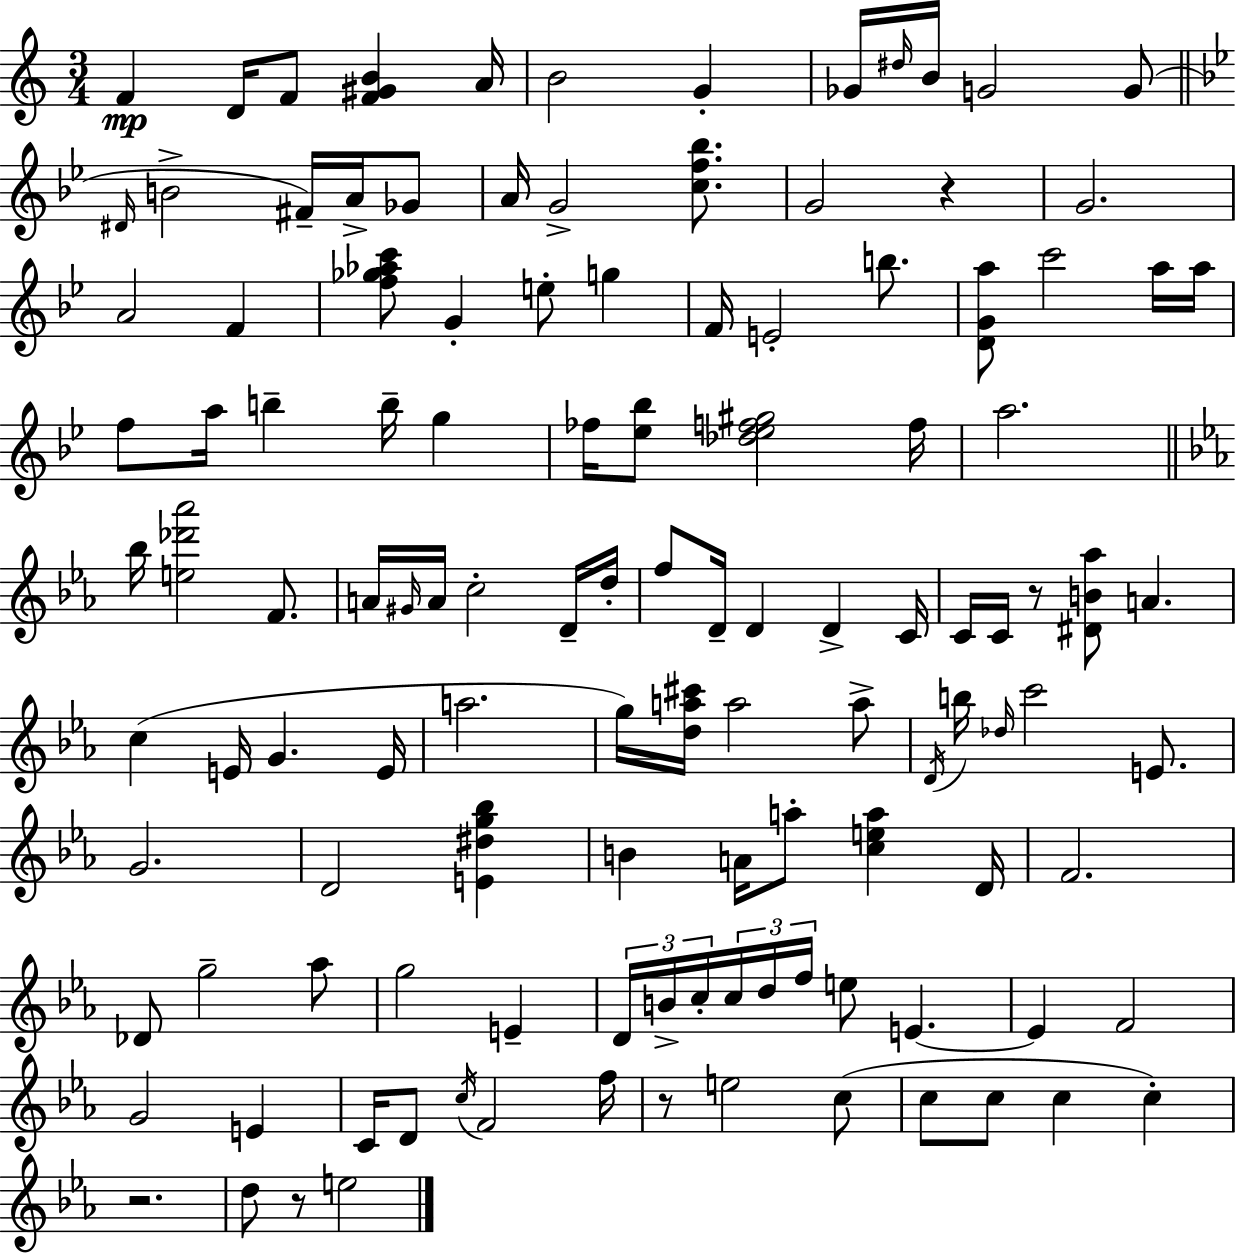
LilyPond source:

{
  \clef treble
  \numericTimeSignature
  \time 3/4
  \key a \minor
  f'4\mp d'16 f'8 <f' gis' b'>4 a'16 | b'2 g'4-. | ges'16 \grace { dis''16 } b'16 g'2 g'8( | \bar "||" \break \key g \minor \grace { dis'16 } b'2-> fis'16--) a'16-> ges'8 | a'16 g'2-> <c'' f'' bes''>8. | g'2 r4 | g'2. | \break a'2 f'4 | <f'' ges'' aes'' c'''>8 g'4-. e''8-. g''4 | f'16 e'2-. b''8. | <d' g' a''>8 c'''2 a''16 a''16 | \break f''8 a''16 b''4-- b''16-- g''4 | fes''16 <ees'' bes''>8 <des'' ees'' f'' gis''>2 f''16 | a''2. | \bar "||" \break \key c \minor bes''16 <e'' des''' aes'''>2 f'8. | a'16 \grace { gis'16 } a'16 c''2-. d'16-- d''16-. | f''8 d'16-- d'4 d'4-> c'16 | c'16 c'16 r8 <dis' b' aes''>8 a'4. | \break c''4( e'16 g'4. e'16 | a''2. | g''16) <d'' a'' cis'''>16 a''2 a''8-> | \acciaccatura { d'16 } b''16 \grace { des''16 } c'''2 e'8. | \break g'2. | d'2 <e' dis'' g'' bes''>4 | b'4 a'16 a''8-. <c'' e'' a''>4 d'16 | f'2. | \break des'8 g''2-- aes''8 | g''2 e'4-- | \tuplet 3/2 { d'16 b'16-> c''16-. } \tuplet 3/2 { c''16 d''16 f''16 } e''8 e'4.~ | e'4 f'2 | \break g'2 e'4 | c'16 d'8 \acciaccatura { c''16 } f'2 f''16 | r8 e''2 c''8( | c''8 c''8 c''4 c''4-.) | \break r2. | d''8 r8 e''2 | \bar "|."
}